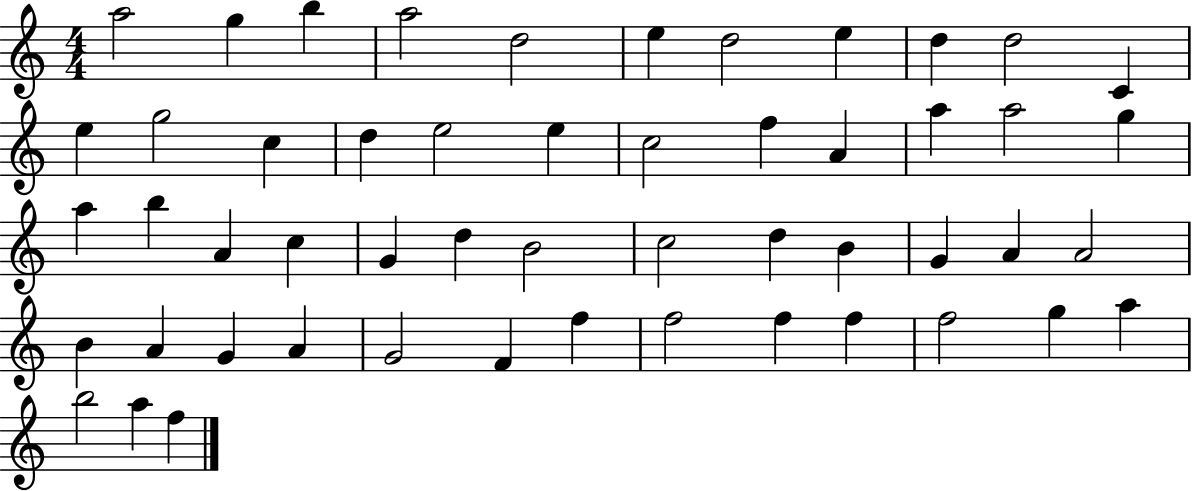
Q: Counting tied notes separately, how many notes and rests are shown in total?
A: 52